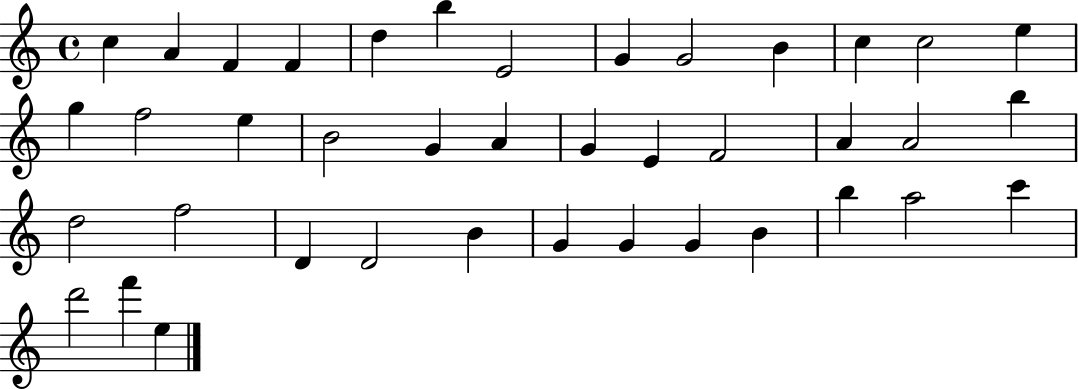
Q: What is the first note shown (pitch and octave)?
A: C5